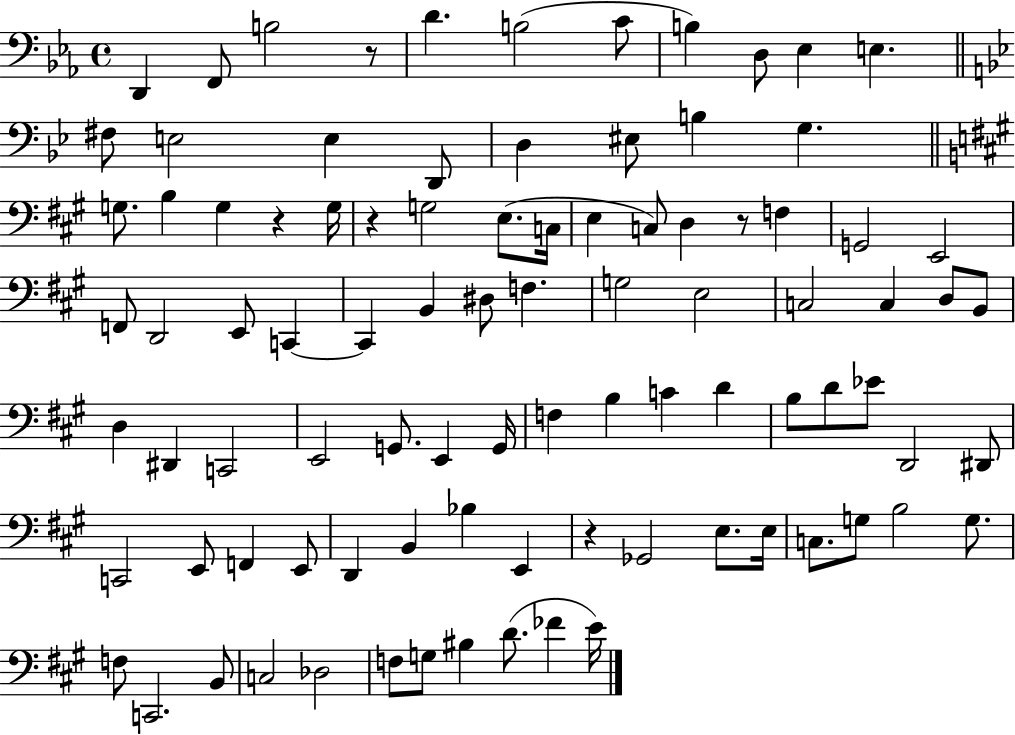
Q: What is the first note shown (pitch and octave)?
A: D2